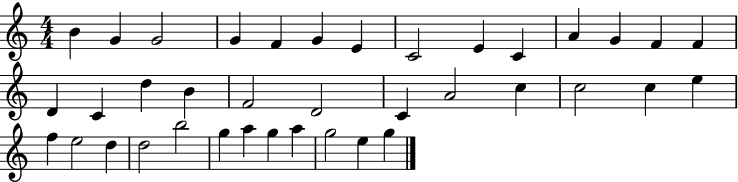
B4/q G4/q G4/h G4/q F4/q G4/q E4/q C4/h E4/q C4/q A4/q G4/q F4/q F4/q D4/q C4/q D5/q B4/q F4/h D4/h C4/q A4/h C5/q C5/h C5/q E5/q F5/q E5/h D5/q D5/h B5/h G5/q A5/q G5/q A5/q G5/h E5/q G5/q